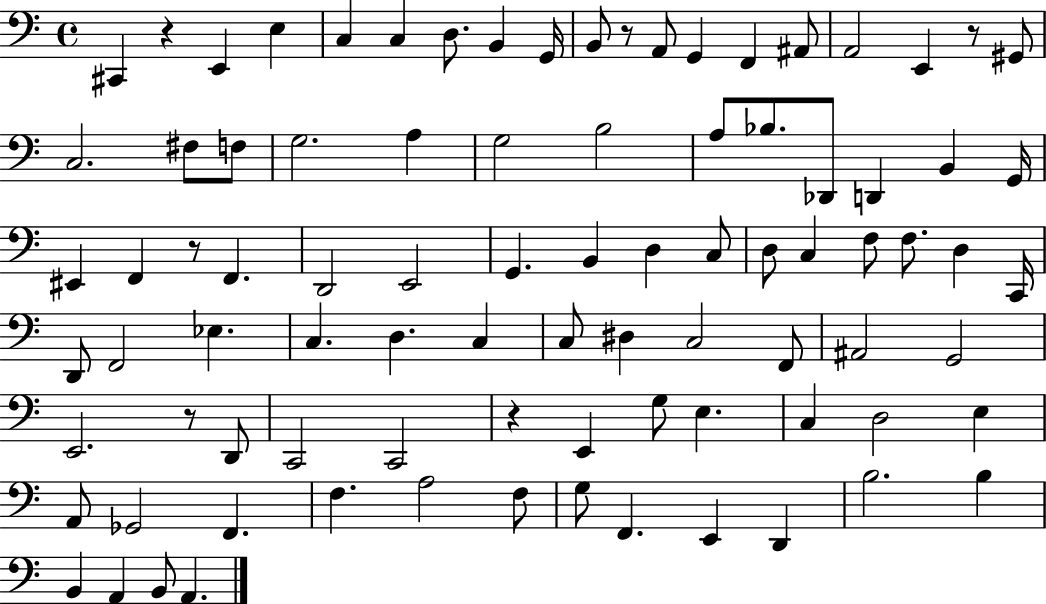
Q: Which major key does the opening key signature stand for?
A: C major